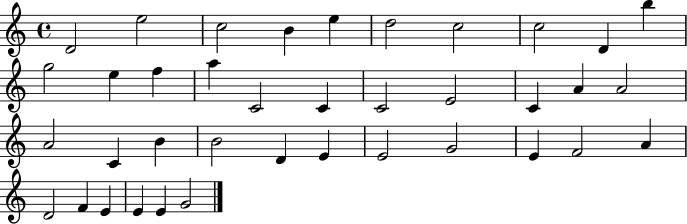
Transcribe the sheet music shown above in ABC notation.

X:1
T:
M:C
L:1/8
K:C
D4 e4 | c4 B2 e2 | d4 c4 | c4 D2 b2 |
g4 e2 f2 | a2 C4 C2 | C4 E4 | C2 A2 A4 |
A4 C2 B2 | B4 D2 E2 | E4 G4 | E2 F4 A2 |
D4 F2 E2 | E2 E2 G4 |]